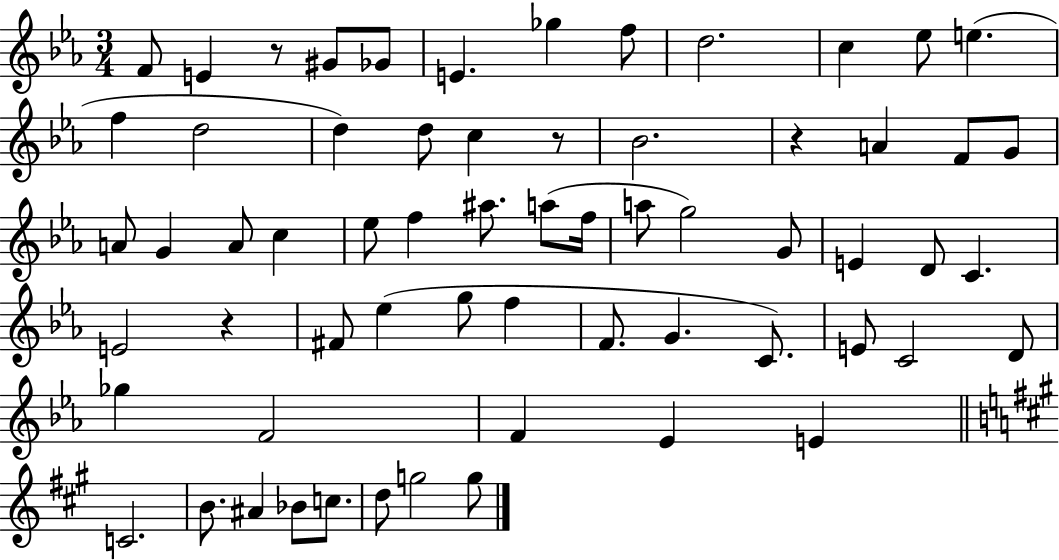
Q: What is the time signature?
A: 3/4